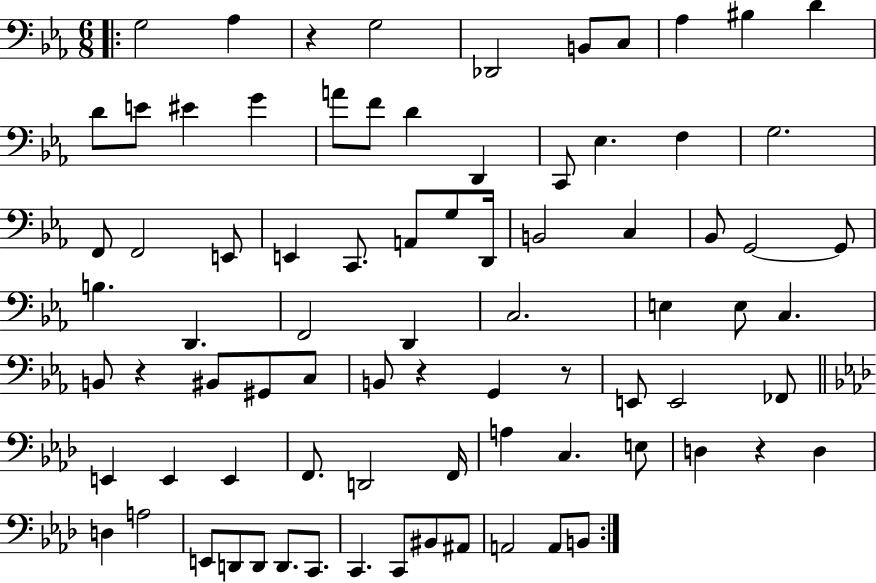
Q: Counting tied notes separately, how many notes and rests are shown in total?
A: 81